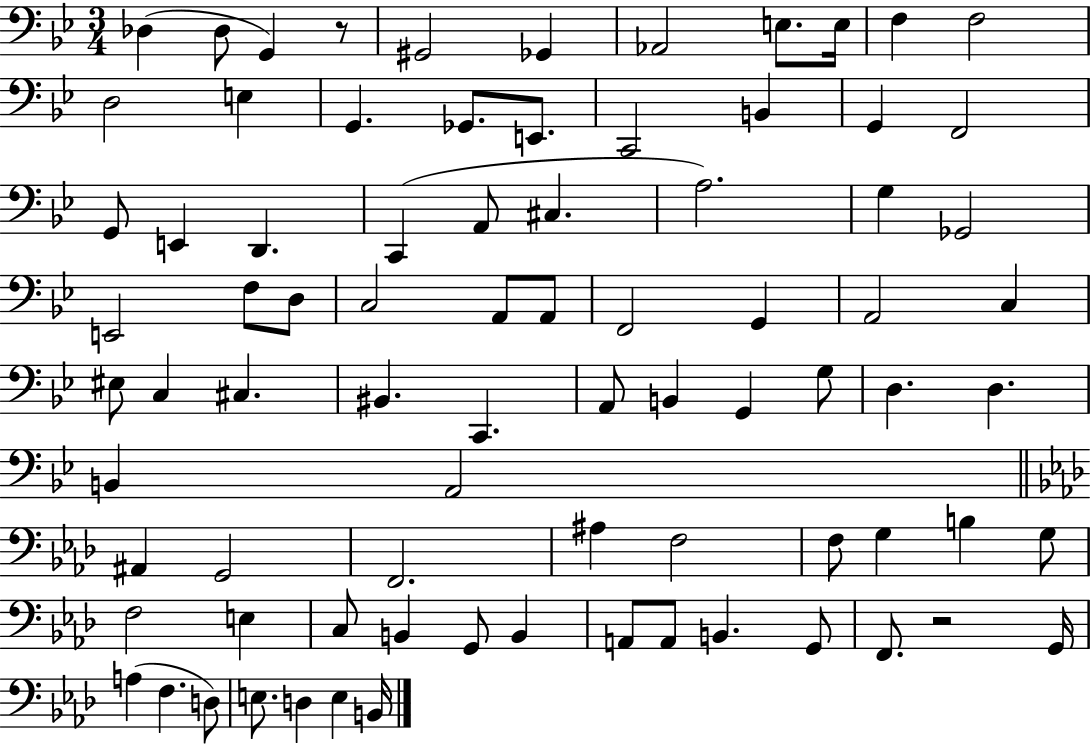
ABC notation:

X:1
T:
M:3/4
L:1/8
K:Bb clef=bass
(_D,2 _D, G,,2) z | ^G,,4 _G,,2 | _A,,4 =E,3/2 =E,/2 | F,2 F,4 |
D,4 =E,2 | G,,3 _G,,3/2 =E,,3/2 | C,,4 =B,,2 | G,,2 F,,4 |
G,, =E,,2 D,,3 | (C,,2 A,, ^C,3 | A,6) | G,2 _G,,4 |
=E,,4 F, D, | C,4 A,, A,, | F,,4 G,,2 | A,,4 C,2 |
^E, C,2 ^C,3 | ^B,,3 C,,3 | A,, =B,,2 G,,2 G, | D,3 D,3 |
=B,,2 A,,4 ||
K:Ab clef=bass
^A,,2 G,,4 | F,,6 | ^A,2 F,4 | F, G,2 =B,2 G, |
F,4 =E,2 | C, =B,,2 G,, =B,,2 | =A,, =A,, =B,,3 G,, | F,,3/2 z4 G,,/2 |
(=A,2 F,3 =D,) | =E,3/2 =D,2 =E,2 =B,,/2 |]